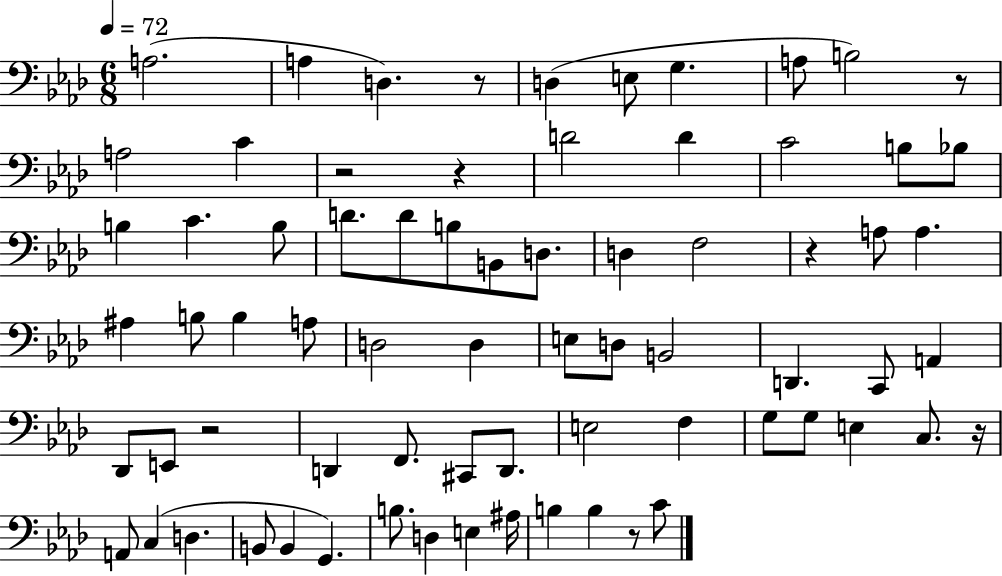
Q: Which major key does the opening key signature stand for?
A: Ab major